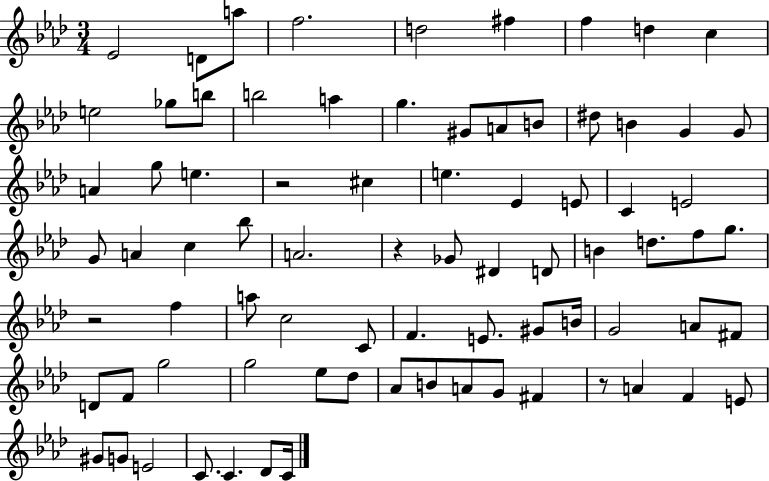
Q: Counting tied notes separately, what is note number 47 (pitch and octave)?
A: C4